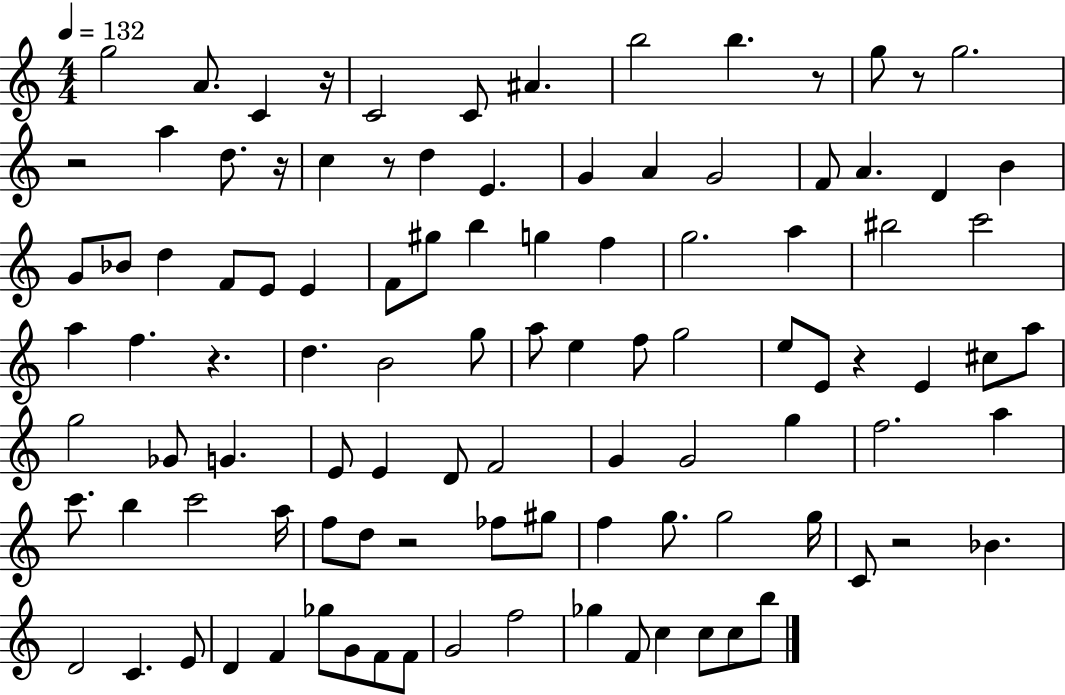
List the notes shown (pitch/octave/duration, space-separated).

G5/h A4/e. C4/q R/s C4/h C4/e A#4/q. B5/h B5/q. R/e G5/e R/e G5/h. R/h A5/q D5/e. R/s C5/q R/e D5/q E4/q. G4/q A4/q G4/h F4/e A4/q. D4/q B4/q G4/e Bb4/e D5/q F4/e E4/e E4/q F4/e G#5/e B5/q G5/q F5/q G5/h. A5/q B#5/h C6/h A5/q F5/q. R/q. D5/q. B4/h G5/e A5/e E5/q F5/e G5/h E5/e E4/e R/q E4/q C#5/e A5/e G5/h Gb4/e G4/q. E4/e E4/q D4/e F4/h G4/q G4/h G5/q F5/h. A5/q C6/e. B5/q C6/h A5/s F5/e D5/e R/h Fb5/e G#5/e F5/q G5/e. G5/h G5/s C4/e R/h Bb4/q. D4/h C4/q. E4/e D4/q F4/q Gb5/e G4/e F4/e F4/e G4/h F5/h Gb5/q F4/e C5/q C5/e C5/e B5/e